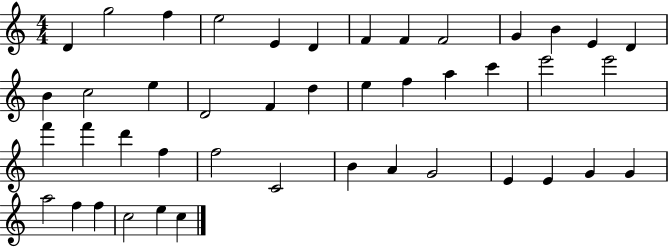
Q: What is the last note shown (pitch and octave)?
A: C5